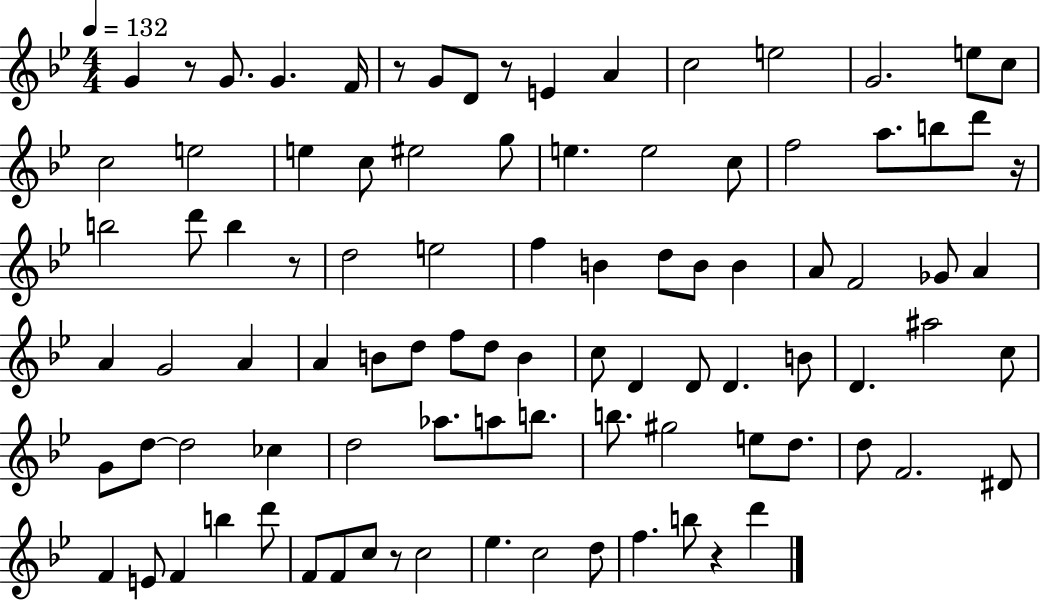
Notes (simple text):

G4/q R/e G4/e. G4/q. F4/s R/e G4/e D4/e R/e E4/q A4/q C5/h E5/h G4/h. E5/e C5/e C5/h E5/h E5/q C5/e E#5/h G5/e E5/q. E5/h C5/e F5/h A5/e. B5/e D6/e R/s B5/h D6/e B5/q R/e D5/h E5/h F5/q B4/q D5/e B4/e B4/q A4/e F4/h Gb4/e A4/q A4/q G4/h A4/q A4/q B4/e D5/e F5/e D5/e B4/q C5/e D4/q D4/e D4/q. B4/e D4/q. A#5/h C5/e G4/e D5/e D5/h Cb5/q D5/h Ab5/e. A5/e B5/e. B5/e. G#5/h E5/e D5/e. D5/e F4/h. D#4/e F4/q E4/e F4/q B5/q D6/e F4/e F4/e C5/e R/e C5/h Eb5/q. C5/h D5/e F5/q. B5/e R/q D6/q